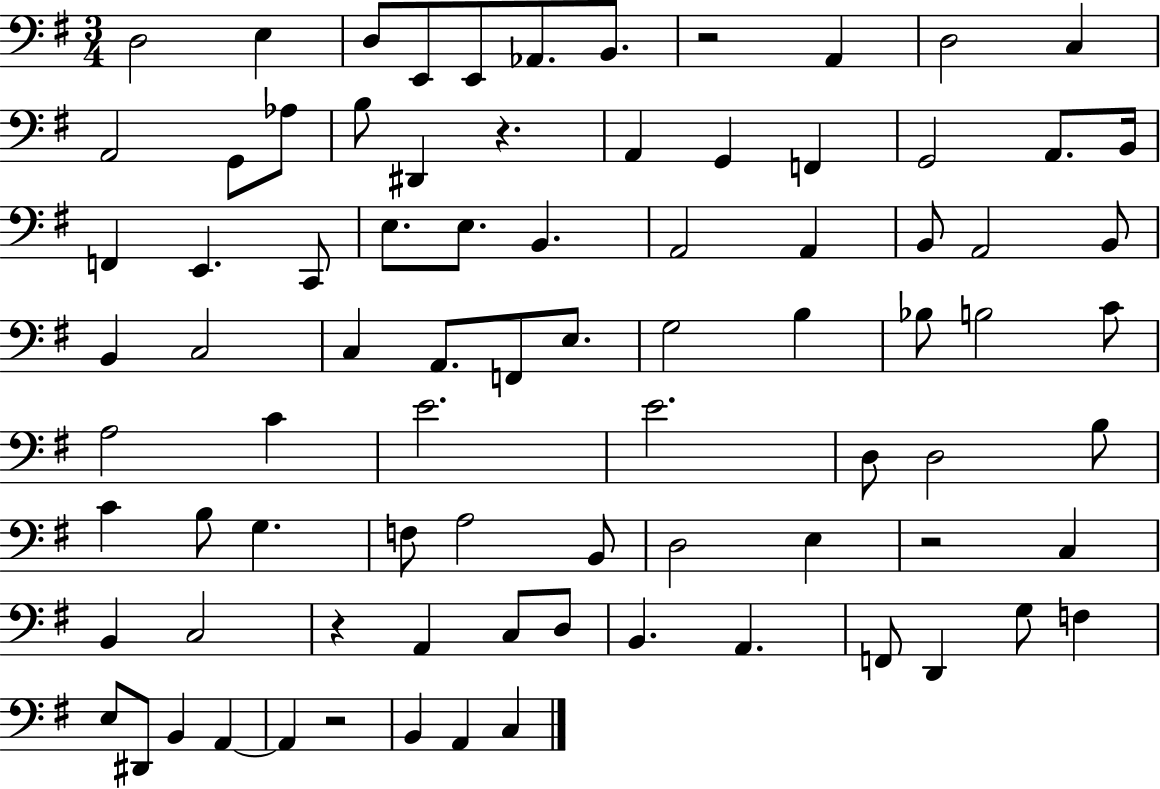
X:1
T:
M:3/4
L:1/8
K:G clef=bass
D,4 E,2 | D, E,, E,, _A,,3/2 B,,3/2 | z4 A,,2 | D,4 C,2 |
A,,4 G,, _A, | B, ^D,,2 z3 | A,,2 G,,2 =F,,2 | G,,4 A,,3/2 B,,/2 |
=F,,2 E,,3 C,, | E,3/2 E,3/2 B,,3 | A,,4 A,,2 | B,, A,,4 B,, |
B,,2 C,4 | C,2 A,,3/2 =F,, E,3/2 | G,4 B,2 | _B, =B,4 C |
A,4 C2 | E6 | E6 | D, D,4 B, |
C2 B, G,3 | =F, A,4 B,, | D,4 E,2 | z4 C,2 |
B,,2 C,4 | z2 A,,2 C, D, | B,,3 A,,3 | =F,, D,,2 G, =F,2 |
E, ^D,, B,,2 A,,2- | A,,2 z4 | B,,2 A,,2 C,2 |]